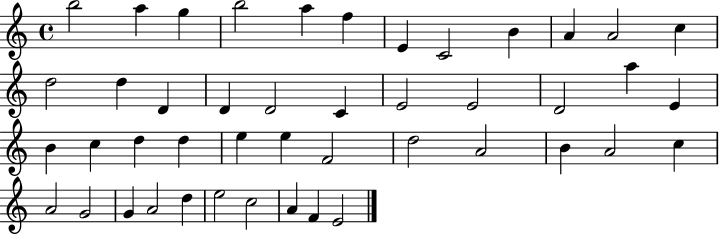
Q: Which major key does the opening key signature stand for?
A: C major